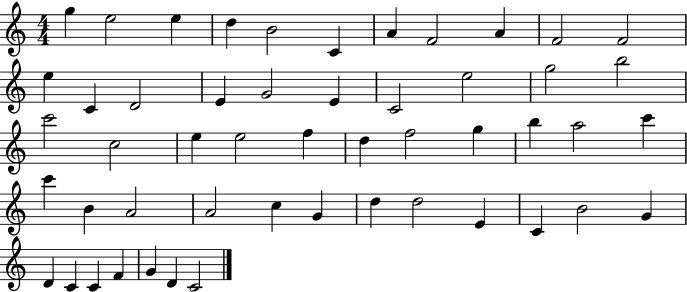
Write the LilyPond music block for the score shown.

{
  \clef treble
  \numericTimeSignature
  \time 4/4
  \key c \major
  g''4 e''2 e''4 | d''4 b'2 c'4 | a'4 f'2 a'4 | f'2 f'2 | \break e''4 c'4 d'2 | e'4 g'2 e'4 | c'2 e''2 | g''2 b''2 | \break c'''2 c''2 | e''4 e''2 f''4 | d''4 f''2 g''4 | b''4 a''2 c'''4 | \break c'''4 b'4 a'2 | a'2 c''4 g'4 | d''4 d''2 e'4 | c'4 b'2 g'4 | \break d'4 c'4 c'4 f'4 | g'4 d'4 c'2 | \bar "|."
}